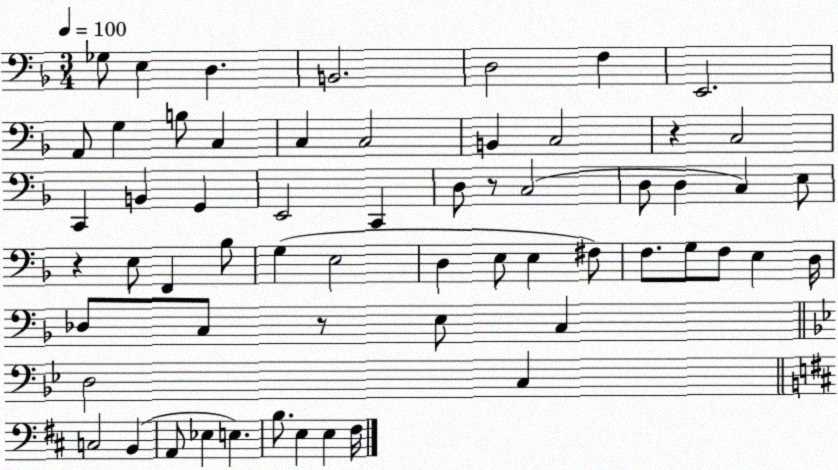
X:1
T:
M:3/4
L:1/8
Q:1/4=100
K:F clef=bass
_G, E,2 D,3 | =B,,6 | D,4 F,2 | E,,6 |
A,, G,2 =B, C,2 | C,2 C,4 | =B,,2 C,4 | z2 C,4 |
C,,2 =B,,2 G,,2 | E,,4 C,,2 | D, z (C,4 | D, D,2 C,2) E, |
z2 E, F,,2 B, | (G,2 E,4 | D,2 E, E,2 ^F,) | F,3/2 G, F, E,2 D,/2 |
_D, C, z E, C,2 ||
K:Bb clef=bass
D,4 C,2 ||
K:D clef=bass
=C,4 (B,,2 | A,, _E,2 =E,3) | B,3/2 E,2 E,2 F,/2 |]